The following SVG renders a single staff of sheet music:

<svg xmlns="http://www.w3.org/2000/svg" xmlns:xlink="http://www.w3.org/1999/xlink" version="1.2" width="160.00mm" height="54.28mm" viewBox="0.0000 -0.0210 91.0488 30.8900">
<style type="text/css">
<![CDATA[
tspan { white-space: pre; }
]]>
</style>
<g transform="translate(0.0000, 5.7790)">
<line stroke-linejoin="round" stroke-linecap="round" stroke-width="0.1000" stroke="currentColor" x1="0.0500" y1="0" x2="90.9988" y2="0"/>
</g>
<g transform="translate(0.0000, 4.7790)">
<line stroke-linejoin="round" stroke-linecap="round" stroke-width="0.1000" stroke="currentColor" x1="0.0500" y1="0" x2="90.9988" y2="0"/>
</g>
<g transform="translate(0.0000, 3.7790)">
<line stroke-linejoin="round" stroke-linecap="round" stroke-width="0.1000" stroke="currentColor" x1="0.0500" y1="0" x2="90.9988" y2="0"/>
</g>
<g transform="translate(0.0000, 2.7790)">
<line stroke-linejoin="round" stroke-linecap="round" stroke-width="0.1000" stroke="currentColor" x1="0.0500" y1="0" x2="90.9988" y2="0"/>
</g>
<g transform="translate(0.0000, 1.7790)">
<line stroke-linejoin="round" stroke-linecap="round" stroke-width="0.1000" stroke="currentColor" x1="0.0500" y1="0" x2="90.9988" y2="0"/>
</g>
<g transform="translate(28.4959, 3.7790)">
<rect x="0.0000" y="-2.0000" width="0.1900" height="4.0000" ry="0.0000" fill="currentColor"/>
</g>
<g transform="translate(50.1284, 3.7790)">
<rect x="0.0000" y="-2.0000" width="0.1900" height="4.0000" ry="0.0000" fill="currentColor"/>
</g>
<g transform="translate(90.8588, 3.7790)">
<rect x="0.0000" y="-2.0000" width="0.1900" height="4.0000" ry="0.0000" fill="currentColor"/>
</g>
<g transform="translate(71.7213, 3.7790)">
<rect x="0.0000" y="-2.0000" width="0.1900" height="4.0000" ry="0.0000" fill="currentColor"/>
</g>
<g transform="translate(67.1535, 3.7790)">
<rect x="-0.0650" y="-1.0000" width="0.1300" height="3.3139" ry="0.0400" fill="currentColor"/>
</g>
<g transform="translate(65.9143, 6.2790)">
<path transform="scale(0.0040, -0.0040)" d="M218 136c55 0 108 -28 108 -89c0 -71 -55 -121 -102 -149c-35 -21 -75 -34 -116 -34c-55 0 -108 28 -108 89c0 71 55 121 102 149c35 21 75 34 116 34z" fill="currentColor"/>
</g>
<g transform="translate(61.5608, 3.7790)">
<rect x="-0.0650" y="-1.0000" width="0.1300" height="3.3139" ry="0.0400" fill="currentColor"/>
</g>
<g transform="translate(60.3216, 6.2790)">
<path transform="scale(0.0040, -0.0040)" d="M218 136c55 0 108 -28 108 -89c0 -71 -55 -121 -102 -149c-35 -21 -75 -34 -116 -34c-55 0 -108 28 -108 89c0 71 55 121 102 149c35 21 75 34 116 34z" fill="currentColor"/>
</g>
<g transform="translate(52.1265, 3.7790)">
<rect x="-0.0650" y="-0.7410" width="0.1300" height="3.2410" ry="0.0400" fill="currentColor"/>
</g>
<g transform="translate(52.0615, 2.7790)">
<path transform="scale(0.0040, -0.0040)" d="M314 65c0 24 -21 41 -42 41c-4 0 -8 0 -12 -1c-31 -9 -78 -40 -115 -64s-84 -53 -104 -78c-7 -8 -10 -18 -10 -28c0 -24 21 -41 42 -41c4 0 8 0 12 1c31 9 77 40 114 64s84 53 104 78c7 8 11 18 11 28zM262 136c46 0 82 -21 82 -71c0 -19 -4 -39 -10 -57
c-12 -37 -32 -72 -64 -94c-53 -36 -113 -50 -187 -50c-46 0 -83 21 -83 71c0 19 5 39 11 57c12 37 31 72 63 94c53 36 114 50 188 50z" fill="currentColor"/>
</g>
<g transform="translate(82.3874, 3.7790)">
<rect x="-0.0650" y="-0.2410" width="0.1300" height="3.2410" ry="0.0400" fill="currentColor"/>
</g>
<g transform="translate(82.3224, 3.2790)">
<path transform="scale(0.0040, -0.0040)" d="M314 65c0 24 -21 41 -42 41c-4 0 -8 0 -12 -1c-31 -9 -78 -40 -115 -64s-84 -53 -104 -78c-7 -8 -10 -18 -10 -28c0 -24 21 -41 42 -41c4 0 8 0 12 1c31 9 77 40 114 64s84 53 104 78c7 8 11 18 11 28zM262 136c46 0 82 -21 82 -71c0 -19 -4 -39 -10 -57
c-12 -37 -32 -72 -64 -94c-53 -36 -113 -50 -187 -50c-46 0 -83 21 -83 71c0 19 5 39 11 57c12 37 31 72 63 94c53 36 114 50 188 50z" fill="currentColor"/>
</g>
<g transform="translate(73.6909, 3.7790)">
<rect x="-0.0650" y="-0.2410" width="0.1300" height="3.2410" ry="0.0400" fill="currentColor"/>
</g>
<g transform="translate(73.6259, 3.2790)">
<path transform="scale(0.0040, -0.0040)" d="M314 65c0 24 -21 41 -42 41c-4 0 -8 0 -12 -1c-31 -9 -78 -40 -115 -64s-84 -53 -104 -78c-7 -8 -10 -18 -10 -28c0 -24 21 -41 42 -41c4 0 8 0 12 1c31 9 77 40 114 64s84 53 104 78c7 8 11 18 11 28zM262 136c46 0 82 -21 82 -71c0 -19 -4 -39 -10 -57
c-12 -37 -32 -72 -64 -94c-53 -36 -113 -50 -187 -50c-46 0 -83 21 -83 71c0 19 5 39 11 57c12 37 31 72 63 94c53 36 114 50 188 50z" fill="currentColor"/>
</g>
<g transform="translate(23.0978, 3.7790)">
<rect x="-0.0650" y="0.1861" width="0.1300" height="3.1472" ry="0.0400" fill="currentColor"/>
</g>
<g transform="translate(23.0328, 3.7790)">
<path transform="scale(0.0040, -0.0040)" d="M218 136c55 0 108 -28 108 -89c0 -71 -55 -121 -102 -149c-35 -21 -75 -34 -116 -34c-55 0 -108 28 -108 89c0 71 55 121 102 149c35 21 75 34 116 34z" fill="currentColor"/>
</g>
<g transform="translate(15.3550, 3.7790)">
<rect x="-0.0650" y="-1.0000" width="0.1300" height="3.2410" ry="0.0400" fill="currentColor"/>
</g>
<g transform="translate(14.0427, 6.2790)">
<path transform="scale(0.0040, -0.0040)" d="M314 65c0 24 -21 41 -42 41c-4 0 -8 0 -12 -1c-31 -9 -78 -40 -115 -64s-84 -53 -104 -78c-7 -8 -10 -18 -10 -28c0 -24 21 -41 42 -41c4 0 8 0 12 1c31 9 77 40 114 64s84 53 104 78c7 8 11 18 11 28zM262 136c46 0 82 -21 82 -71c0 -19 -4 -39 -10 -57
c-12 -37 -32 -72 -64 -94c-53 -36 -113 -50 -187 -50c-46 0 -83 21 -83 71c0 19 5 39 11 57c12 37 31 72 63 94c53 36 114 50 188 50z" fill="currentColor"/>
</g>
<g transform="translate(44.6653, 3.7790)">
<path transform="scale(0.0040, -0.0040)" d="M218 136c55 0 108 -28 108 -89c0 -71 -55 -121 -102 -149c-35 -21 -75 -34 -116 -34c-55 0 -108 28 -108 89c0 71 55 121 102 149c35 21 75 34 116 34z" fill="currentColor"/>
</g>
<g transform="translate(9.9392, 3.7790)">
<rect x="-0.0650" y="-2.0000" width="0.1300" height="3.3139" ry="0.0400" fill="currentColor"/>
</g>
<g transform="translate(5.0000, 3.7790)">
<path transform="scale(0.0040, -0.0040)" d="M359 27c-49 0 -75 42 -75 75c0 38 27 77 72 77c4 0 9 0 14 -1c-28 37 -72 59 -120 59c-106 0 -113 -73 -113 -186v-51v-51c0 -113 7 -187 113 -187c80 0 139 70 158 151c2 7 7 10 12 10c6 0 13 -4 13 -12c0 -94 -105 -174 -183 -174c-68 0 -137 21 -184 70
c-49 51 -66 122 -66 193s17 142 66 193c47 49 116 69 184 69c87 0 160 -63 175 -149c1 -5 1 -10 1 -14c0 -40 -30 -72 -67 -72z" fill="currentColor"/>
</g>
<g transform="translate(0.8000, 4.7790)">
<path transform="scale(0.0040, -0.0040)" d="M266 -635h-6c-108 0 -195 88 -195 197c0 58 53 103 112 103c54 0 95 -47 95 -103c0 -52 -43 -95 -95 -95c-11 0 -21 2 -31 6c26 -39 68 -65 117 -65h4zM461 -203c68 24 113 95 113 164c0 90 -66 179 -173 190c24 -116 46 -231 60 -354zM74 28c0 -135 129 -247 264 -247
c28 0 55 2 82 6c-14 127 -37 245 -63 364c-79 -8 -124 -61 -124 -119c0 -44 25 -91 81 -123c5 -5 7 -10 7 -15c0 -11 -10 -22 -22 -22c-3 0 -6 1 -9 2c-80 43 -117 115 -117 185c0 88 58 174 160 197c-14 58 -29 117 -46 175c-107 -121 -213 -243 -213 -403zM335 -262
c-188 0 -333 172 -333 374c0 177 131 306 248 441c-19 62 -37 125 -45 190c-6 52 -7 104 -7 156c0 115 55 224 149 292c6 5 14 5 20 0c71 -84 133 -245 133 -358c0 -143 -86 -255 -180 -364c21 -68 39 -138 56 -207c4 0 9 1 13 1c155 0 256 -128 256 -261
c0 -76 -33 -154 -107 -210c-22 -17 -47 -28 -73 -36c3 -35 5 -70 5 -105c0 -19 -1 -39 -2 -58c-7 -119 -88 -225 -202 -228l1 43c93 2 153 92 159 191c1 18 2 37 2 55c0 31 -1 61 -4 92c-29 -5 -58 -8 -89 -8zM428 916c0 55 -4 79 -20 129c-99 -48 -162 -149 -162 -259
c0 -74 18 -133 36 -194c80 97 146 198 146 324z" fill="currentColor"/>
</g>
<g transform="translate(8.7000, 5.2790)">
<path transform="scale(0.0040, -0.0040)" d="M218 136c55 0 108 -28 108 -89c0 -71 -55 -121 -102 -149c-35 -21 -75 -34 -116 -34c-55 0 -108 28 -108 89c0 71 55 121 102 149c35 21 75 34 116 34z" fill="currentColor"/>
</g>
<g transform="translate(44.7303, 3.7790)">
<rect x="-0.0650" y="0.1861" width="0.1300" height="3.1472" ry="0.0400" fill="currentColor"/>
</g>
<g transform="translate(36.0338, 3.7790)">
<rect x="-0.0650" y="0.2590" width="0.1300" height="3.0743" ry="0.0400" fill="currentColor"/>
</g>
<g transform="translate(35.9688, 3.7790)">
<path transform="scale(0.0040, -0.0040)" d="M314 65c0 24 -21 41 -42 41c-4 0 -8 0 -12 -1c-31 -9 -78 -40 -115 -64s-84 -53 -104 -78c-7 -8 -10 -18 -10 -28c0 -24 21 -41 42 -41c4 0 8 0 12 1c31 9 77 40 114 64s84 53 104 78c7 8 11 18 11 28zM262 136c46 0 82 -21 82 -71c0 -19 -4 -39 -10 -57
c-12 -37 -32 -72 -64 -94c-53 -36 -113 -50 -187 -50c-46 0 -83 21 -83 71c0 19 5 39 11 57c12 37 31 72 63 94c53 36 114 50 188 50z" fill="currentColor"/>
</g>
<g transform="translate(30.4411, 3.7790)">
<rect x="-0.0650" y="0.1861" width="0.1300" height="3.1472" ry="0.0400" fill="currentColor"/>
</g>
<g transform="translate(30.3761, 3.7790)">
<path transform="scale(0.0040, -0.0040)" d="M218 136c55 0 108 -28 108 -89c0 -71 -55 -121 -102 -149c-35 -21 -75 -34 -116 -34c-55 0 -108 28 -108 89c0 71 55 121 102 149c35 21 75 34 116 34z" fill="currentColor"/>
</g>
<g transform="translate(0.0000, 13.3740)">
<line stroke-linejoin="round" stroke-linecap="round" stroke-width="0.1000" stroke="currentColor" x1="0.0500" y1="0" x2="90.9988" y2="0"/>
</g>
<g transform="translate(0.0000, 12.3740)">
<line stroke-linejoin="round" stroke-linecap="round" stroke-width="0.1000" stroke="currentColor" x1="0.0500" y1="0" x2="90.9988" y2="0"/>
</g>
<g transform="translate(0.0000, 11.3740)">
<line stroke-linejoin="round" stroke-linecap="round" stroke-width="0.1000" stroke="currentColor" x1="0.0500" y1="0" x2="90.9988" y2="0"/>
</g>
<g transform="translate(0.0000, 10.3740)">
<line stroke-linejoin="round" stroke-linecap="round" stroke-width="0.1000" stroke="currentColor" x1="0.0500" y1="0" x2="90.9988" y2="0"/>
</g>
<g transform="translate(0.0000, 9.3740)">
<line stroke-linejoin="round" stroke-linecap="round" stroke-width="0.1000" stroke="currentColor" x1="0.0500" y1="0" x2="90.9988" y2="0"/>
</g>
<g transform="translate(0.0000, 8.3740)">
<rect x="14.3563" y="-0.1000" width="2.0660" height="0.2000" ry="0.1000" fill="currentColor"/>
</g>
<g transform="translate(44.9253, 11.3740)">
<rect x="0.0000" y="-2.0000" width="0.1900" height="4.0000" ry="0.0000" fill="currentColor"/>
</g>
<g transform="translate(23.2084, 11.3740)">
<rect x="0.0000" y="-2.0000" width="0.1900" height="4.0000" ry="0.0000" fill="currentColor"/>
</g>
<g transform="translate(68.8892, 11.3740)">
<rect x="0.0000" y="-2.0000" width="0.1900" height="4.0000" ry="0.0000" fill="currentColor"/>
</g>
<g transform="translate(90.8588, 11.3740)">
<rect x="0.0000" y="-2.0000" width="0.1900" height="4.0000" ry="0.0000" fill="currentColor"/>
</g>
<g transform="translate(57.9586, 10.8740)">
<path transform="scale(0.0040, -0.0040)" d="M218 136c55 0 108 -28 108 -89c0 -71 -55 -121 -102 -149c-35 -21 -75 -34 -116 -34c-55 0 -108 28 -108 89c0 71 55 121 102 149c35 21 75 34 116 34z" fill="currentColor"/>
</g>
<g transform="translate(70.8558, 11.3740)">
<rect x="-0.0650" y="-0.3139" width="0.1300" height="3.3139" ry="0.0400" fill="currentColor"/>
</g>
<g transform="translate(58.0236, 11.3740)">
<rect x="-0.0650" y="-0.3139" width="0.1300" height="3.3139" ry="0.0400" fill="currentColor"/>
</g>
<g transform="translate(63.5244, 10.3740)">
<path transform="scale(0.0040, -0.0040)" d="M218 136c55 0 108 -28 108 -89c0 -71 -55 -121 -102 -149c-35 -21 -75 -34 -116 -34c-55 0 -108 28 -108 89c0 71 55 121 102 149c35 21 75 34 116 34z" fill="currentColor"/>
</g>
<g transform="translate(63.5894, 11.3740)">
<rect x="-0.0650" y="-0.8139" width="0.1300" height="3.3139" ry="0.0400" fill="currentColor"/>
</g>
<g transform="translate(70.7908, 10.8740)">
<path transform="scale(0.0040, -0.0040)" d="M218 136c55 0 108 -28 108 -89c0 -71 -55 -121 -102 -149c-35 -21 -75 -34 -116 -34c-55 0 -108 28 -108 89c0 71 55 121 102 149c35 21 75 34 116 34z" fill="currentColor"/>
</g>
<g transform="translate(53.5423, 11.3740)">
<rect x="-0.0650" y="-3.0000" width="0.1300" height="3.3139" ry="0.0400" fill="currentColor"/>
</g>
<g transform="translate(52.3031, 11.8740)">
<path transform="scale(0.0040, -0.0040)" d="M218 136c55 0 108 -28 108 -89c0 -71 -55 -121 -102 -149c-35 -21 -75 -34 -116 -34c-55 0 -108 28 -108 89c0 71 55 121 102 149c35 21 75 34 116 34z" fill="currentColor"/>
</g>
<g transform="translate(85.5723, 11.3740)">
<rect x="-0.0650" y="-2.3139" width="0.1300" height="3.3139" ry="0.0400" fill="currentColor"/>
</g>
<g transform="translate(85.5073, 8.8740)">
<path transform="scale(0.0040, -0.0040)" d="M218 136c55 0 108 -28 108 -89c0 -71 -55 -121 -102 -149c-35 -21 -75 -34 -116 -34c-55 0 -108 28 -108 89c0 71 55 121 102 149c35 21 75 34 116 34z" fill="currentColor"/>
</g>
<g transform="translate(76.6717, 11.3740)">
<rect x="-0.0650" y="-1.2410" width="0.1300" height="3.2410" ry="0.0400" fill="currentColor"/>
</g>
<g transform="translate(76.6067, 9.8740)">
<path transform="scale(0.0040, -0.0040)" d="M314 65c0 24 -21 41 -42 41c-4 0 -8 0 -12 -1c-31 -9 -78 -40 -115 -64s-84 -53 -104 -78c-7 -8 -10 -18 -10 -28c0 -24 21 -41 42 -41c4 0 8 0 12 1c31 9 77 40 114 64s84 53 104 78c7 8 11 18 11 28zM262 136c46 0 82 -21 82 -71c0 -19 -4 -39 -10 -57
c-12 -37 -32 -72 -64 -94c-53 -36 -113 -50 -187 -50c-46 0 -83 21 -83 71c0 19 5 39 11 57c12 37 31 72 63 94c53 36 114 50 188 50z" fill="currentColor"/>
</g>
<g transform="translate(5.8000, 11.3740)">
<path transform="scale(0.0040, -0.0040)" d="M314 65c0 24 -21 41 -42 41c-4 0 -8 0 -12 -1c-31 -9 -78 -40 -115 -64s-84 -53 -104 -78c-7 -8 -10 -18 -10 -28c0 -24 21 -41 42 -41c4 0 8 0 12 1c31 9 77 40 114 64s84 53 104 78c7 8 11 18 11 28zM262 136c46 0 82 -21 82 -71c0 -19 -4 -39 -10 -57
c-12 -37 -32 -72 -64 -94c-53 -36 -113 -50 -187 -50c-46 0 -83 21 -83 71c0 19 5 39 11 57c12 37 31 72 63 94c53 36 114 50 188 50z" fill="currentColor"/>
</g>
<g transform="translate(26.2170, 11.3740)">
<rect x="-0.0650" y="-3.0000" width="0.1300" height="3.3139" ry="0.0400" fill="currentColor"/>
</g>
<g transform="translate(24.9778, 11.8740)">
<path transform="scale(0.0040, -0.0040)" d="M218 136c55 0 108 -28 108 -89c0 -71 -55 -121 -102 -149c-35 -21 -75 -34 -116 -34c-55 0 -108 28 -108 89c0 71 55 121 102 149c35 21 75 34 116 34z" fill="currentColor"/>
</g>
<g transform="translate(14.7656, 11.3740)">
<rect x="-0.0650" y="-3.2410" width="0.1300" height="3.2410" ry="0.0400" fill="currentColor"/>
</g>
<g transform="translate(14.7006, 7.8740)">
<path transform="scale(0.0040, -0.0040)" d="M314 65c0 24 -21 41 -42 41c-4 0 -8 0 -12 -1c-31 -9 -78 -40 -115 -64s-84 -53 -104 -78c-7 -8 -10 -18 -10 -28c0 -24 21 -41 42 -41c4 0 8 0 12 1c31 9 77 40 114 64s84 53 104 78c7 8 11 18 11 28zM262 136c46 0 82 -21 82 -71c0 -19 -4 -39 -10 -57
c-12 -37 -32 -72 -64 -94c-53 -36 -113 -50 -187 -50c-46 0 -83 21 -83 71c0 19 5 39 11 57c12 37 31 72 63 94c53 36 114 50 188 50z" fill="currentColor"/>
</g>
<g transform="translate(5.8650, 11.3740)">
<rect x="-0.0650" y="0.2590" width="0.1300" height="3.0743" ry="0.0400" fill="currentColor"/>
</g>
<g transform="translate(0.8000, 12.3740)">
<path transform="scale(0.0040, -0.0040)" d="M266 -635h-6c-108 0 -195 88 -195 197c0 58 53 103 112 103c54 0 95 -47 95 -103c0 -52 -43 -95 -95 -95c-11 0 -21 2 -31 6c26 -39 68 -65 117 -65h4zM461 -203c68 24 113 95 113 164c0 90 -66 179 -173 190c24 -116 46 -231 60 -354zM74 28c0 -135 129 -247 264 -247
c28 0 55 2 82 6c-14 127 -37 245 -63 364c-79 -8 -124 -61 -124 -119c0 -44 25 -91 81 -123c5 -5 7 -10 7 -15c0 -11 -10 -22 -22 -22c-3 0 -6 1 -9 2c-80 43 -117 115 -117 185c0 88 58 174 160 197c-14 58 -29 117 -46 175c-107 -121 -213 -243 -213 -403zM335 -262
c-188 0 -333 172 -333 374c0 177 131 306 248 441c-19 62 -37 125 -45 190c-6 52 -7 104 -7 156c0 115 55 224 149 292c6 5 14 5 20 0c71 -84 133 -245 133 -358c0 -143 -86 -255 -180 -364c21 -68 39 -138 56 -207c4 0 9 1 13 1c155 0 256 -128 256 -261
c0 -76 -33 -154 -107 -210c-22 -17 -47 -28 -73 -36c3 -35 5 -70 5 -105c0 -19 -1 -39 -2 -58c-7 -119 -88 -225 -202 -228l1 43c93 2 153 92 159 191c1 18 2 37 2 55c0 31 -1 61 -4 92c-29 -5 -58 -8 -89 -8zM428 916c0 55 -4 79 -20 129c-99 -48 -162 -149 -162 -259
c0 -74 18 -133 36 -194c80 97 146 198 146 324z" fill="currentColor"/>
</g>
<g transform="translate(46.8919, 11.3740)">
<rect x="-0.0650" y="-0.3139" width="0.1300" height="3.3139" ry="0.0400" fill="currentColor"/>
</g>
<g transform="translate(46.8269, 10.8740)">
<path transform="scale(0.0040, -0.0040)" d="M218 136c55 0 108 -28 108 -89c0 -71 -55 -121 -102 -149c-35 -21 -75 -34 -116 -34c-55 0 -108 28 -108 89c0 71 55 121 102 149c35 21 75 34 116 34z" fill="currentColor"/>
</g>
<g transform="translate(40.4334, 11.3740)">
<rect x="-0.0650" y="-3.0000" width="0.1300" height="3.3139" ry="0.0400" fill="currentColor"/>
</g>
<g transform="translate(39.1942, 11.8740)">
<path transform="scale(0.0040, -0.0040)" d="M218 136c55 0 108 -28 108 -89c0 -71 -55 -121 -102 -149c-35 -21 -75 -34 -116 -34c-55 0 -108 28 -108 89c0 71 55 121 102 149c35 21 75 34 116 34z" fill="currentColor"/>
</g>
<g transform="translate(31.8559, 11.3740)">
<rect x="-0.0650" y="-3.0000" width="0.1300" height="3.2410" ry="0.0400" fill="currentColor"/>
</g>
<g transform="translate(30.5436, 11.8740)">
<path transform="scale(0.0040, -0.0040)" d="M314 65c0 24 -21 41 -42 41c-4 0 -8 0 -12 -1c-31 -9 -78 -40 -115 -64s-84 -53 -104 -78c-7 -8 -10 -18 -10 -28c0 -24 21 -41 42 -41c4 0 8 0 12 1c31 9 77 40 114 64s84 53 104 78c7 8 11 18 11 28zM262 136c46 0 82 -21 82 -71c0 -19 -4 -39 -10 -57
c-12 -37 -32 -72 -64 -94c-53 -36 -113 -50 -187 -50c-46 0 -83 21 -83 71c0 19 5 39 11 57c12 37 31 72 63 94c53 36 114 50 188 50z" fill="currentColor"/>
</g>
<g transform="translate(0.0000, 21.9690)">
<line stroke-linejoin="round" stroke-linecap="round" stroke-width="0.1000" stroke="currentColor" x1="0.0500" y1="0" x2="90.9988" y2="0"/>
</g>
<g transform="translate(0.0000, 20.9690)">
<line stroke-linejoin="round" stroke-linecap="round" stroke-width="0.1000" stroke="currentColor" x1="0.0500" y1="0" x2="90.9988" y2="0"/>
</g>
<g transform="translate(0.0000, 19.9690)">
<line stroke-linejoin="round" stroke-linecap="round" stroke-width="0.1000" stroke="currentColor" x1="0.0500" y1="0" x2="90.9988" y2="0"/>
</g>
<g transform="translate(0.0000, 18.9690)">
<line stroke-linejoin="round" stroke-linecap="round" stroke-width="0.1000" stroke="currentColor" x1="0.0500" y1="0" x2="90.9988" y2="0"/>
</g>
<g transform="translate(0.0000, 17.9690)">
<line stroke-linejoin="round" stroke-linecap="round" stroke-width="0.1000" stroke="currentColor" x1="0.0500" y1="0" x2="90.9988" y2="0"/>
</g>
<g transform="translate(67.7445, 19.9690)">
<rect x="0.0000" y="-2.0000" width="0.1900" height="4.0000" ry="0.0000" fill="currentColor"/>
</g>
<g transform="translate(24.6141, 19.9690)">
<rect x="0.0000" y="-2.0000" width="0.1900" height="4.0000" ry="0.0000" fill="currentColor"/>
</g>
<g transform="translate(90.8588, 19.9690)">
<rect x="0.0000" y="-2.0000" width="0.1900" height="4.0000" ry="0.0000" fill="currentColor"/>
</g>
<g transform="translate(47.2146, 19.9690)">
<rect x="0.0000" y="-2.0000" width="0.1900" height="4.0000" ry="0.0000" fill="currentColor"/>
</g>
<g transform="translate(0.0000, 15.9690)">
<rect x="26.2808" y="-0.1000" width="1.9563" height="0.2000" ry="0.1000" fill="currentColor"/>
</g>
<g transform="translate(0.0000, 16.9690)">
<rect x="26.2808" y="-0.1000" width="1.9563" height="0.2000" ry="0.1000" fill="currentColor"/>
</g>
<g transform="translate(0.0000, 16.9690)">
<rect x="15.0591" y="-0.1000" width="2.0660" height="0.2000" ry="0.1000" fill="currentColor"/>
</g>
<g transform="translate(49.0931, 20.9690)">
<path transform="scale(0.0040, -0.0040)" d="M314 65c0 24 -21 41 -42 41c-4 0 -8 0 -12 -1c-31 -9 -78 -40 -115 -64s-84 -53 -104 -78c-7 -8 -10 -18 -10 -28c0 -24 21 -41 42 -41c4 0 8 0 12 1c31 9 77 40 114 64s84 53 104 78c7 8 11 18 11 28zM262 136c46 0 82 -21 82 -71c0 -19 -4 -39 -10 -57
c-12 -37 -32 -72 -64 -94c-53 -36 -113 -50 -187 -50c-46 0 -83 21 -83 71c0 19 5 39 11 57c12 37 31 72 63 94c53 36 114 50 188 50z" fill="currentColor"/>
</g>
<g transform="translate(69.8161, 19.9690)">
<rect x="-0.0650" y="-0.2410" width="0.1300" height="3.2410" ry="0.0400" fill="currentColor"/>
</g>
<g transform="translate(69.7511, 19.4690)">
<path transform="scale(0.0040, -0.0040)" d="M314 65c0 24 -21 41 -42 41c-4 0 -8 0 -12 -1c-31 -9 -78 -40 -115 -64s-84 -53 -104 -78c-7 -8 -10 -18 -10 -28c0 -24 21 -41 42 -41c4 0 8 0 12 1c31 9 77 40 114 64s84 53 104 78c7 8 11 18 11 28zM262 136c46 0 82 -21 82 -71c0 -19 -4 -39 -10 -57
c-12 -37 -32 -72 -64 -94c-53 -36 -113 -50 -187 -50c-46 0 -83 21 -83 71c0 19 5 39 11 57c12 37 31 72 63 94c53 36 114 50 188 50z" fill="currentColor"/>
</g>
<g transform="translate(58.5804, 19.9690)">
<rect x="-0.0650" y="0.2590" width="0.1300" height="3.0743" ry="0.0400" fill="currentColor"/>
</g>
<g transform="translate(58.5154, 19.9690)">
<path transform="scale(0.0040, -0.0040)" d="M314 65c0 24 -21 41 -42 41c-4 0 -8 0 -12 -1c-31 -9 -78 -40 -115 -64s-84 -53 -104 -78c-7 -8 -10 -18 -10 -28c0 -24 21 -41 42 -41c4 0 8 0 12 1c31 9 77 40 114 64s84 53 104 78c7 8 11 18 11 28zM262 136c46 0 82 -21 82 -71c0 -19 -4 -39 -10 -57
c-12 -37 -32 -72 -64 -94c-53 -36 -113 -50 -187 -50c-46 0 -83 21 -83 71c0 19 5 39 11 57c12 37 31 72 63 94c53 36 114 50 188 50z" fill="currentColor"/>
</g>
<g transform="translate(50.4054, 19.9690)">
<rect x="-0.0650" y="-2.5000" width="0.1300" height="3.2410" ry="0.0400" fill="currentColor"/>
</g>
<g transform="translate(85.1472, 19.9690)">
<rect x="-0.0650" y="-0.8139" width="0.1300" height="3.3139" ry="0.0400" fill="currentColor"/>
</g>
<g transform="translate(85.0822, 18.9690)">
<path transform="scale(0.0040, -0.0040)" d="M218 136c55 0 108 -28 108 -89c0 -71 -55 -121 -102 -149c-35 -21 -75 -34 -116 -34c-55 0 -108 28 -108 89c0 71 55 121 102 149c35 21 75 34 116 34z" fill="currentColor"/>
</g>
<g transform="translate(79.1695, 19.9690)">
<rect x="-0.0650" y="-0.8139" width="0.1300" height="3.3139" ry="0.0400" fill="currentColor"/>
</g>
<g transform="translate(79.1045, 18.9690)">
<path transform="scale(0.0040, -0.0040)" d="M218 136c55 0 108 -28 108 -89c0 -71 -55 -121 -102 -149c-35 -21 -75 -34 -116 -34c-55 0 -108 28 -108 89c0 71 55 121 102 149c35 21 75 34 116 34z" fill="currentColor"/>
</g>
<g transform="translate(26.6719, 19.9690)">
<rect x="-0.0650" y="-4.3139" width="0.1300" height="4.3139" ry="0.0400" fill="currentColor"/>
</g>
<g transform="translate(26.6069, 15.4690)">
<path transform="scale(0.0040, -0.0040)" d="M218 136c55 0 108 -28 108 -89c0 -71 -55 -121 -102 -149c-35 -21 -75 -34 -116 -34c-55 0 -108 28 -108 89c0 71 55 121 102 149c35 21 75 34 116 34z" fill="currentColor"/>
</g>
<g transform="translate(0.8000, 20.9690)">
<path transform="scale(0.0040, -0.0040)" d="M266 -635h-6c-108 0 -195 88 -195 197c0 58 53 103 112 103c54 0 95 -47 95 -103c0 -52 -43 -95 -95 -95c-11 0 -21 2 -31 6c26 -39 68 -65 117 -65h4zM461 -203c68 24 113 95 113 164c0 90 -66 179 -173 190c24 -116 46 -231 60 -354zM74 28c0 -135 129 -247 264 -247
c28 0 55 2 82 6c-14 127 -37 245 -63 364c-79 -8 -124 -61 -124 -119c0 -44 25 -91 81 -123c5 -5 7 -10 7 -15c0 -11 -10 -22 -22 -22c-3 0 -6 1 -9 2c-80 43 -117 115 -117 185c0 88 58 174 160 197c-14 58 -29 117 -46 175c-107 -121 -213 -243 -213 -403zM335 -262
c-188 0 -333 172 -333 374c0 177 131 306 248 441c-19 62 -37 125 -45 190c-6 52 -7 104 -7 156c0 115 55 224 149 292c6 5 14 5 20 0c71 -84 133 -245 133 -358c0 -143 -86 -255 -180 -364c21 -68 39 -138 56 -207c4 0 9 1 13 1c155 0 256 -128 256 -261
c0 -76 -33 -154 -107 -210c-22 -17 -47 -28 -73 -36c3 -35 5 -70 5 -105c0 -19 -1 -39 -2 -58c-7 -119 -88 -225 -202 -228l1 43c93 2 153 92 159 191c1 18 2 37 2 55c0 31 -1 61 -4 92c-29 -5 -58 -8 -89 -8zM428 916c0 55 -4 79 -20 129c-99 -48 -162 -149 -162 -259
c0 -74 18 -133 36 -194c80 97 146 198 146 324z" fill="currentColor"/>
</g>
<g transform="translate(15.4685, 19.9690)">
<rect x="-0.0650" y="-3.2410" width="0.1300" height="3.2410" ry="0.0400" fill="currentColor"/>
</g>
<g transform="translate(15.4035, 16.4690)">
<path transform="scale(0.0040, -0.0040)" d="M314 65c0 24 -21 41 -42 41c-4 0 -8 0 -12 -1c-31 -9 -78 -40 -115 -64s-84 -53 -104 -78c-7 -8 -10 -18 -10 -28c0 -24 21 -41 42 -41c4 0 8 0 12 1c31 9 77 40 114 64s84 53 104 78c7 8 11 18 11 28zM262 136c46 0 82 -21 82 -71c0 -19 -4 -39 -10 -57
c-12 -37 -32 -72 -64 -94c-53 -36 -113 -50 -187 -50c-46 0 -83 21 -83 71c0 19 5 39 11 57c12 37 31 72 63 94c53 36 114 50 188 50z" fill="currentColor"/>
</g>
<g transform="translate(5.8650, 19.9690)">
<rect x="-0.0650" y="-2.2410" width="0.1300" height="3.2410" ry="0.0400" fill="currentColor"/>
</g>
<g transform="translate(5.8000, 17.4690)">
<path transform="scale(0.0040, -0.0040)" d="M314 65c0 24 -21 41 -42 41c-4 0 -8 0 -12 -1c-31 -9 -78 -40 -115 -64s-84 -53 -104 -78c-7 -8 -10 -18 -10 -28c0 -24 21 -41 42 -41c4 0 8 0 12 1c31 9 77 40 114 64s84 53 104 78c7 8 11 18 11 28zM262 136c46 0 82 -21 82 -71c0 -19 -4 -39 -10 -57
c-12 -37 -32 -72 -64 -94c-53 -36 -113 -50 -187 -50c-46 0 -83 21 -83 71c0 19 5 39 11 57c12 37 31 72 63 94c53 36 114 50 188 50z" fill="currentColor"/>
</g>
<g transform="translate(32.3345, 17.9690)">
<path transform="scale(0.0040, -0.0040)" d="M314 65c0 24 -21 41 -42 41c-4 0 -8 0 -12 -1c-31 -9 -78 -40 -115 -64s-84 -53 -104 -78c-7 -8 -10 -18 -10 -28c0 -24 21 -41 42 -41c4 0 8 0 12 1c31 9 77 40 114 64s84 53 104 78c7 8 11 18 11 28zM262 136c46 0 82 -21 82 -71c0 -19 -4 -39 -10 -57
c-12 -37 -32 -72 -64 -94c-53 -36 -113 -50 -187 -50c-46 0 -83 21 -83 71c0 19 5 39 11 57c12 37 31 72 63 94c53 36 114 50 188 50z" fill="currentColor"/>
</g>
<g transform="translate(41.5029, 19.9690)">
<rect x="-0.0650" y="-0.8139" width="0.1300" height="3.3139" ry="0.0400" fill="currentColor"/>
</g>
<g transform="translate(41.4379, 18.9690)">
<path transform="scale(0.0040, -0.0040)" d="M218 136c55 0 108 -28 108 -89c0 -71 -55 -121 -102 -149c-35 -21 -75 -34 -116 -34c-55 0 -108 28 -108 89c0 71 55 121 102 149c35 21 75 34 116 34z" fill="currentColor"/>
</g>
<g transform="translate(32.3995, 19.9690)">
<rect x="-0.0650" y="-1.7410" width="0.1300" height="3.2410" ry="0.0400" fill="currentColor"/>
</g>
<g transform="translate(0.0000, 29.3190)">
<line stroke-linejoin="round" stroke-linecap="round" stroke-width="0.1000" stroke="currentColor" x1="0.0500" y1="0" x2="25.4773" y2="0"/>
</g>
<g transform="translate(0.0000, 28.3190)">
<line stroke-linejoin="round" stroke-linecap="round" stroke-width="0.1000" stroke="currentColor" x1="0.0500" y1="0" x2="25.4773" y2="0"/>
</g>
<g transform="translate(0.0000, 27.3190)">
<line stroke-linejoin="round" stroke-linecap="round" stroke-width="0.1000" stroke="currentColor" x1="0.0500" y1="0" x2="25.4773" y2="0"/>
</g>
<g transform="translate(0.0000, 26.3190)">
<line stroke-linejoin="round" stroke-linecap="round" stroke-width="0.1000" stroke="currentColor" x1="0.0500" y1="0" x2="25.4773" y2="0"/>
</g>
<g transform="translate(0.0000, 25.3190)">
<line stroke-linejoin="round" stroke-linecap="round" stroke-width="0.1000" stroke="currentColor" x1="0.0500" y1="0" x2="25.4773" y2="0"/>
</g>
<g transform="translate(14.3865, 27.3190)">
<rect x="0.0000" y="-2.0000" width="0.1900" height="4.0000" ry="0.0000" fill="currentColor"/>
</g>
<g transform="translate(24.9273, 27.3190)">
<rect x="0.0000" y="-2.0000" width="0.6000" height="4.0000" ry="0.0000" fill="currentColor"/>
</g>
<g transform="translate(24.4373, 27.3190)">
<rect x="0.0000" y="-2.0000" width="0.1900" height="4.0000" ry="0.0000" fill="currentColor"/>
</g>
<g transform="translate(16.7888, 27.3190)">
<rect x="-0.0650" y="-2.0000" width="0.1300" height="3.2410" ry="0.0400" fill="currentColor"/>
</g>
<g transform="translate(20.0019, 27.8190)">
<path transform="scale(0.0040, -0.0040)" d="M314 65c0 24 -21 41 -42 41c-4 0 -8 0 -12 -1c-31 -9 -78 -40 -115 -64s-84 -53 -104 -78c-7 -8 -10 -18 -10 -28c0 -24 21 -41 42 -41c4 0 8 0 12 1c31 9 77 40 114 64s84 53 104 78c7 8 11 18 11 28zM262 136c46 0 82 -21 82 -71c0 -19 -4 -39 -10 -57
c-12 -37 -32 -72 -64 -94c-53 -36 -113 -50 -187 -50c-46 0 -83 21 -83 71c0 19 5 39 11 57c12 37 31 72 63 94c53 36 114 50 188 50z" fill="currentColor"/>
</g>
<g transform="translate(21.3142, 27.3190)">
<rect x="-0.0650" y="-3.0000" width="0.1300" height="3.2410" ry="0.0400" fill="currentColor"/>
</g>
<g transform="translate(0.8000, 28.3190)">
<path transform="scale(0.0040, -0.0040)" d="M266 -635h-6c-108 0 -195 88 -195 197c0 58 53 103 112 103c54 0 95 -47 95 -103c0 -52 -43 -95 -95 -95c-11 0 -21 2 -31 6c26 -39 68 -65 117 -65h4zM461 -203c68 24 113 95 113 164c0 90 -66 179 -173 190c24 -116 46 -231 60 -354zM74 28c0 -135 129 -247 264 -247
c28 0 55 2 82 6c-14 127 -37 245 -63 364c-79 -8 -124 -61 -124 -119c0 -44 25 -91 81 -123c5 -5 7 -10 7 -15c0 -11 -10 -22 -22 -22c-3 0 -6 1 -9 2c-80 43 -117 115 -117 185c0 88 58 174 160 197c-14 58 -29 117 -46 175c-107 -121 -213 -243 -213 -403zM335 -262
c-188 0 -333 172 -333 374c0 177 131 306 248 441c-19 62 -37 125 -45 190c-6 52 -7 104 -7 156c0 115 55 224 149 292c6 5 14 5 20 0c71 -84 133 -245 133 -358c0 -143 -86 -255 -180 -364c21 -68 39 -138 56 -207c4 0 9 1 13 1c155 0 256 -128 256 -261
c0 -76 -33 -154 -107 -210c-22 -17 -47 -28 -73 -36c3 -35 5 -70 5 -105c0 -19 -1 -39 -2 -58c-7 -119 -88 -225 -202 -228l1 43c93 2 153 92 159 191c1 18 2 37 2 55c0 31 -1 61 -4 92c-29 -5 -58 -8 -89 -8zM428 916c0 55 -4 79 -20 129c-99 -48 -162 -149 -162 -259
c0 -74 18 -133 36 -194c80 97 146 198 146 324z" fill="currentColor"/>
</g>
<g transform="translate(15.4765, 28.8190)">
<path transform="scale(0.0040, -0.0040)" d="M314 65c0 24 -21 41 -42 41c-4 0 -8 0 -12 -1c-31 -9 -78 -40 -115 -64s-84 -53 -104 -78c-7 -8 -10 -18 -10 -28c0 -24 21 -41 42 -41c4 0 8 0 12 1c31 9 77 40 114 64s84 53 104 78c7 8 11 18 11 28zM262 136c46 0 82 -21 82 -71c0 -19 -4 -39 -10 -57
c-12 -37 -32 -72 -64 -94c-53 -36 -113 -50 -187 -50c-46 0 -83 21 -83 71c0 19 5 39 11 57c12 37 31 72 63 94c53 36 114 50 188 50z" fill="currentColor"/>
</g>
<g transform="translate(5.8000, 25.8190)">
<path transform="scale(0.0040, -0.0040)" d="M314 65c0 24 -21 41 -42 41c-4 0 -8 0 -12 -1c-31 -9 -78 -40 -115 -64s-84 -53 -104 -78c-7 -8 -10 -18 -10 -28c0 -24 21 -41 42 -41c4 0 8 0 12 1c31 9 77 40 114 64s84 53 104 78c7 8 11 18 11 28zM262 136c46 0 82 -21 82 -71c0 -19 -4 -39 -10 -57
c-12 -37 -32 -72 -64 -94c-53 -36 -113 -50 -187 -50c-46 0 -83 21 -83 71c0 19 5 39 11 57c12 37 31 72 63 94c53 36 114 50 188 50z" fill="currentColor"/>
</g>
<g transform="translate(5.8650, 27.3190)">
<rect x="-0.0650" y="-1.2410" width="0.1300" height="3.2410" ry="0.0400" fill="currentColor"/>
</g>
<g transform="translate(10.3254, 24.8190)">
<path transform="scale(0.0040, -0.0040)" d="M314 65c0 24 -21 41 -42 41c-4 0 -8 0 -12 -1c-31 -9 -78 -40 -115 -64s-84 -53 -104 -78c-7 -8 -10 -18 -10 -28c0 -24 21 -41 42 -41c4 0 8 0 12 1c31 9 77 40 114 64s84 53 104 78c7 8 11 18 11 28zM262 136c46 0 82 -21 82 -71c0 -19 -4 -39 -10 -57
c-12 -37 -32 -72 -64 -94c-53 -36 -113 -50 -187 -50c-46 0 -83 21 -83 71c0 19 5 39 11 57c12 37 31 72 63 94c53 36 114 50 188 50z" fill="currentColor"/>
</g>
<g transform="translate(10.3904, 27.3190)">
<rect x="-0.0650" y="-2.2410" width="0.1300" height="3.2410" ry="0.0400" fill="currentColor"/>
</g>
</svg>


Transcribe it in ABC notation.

X:1
T:
M:C
L:1/8
K:C
F2 D4 B2 | B2 B4 B2 | d4 D2 D2 | c4 c4 |
B4 b4 | A2 A4 A2 | c2 A2 c2 d2 | c2 e4 g2 |
g4 b4 | d'2 f4 d2 | G4 B4 | c4 d2 d2 |
e4 g4 | F4 A4 |]